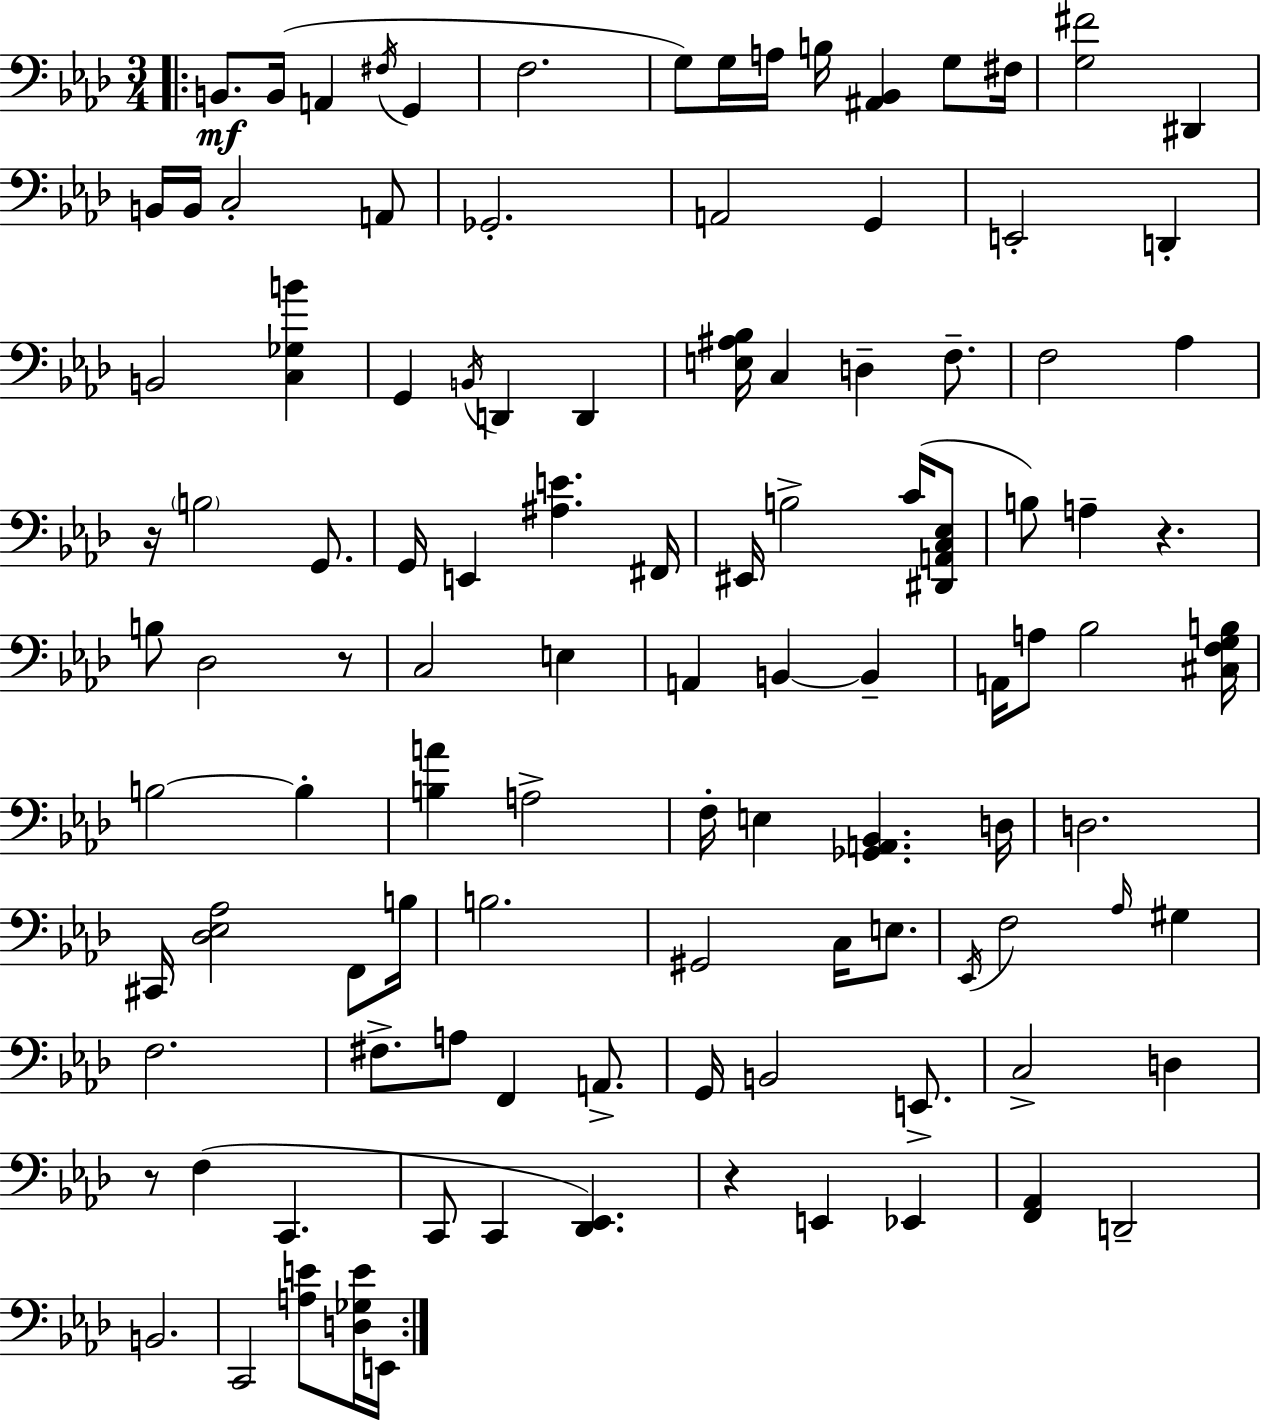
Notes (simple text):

B2/e. B2/s A2/q {F#3/s} G2/q F3/h. G3/e G3/s A3/s B3/s [A#2,Bb2]/q G3/e F#3/s [G3,F#4]/h D#2/q B2/s B2/s C3/h A2/e Gb2/h. A2/h G2/q E2/h D2/q B2/h [C3,Gb3,B4]/q G2/q {B2/s} D2/q D2/q [E3,A#3,Bb3]/s C3/q D3/q F3/e. F3/h Ab3/q R/s B3/h G2/e. G2/s E2/q [A#3,E4]/q. F#2/s E#2/s B3/h C4/s [D#2,A2,C3,Eb3]/e B3/e A3/q R/q. B3/e Db3/h R/e C3/h E3/q A2/q B2/q B2/q A2/s A3/e Bb3/h [C#3,F3,G3,B3]/s B3/h B3/q [B3,A4]/q A3/h F3/s E3/q [Gb2,A2,Bb2]/q. D3/s D3/h. C#2/s [Db3,Eb3,Ab3]/h F2/e B3/s B3/h. G#2/h C3/s E3/e. {Eb2/s} F3/h {Ab3/s} G#3/q F3/h. F#3/e. A3/e F2/q A2/e. G2/s B2/h E2/e. C3/h D3/q R/e F3/q C2/q. C2/e C2/q [Db2,Eb2]/q. R/q E2/q Eb2/q [F2,Ab2]/q D2/h B2/h. C2/h [A3,E4]/e [D3,Gb3,E4]/s E2/s